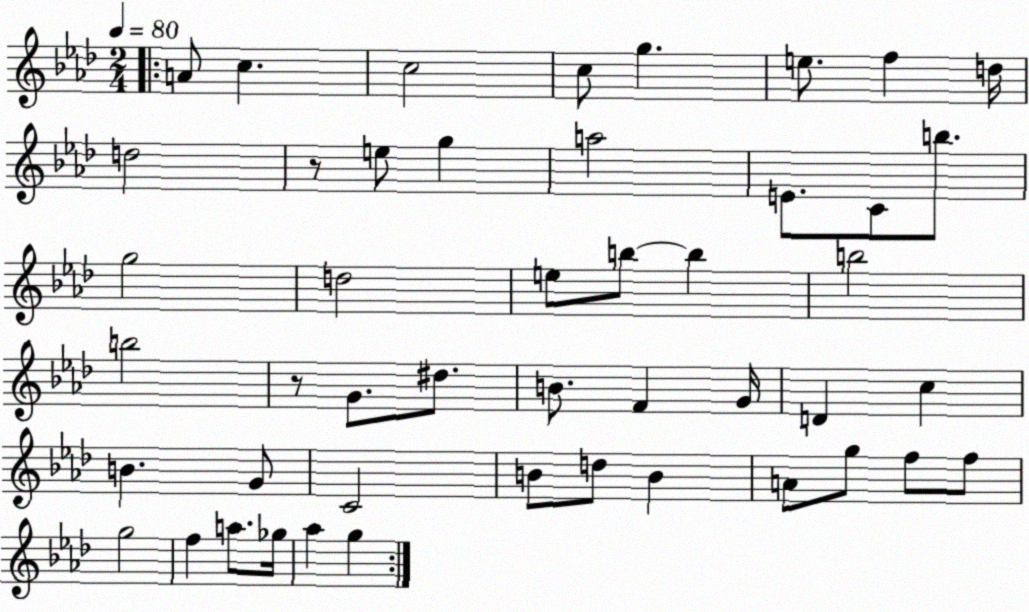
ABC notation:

X:1
T:
M:2/4
L:1/8
Q:1/4=80
K:Ab
|: =A c3 | c4 | c g3 | =e3/2 f2 =d/2 |
=d4 | z =e g2 | =a4 | =E3/2 C =b3/2 |
g4 | =d4 | =e =b- =b2 | =b4 |
=b4 | z G3/2 ^d3/2 | =B3/2 F2 G/2 | =D2 c2 |
=B3 G | C4 | =B =d =B2 | =A g f f |
g4 | f2 =a3/2 _g/2 | a2 g2 :|